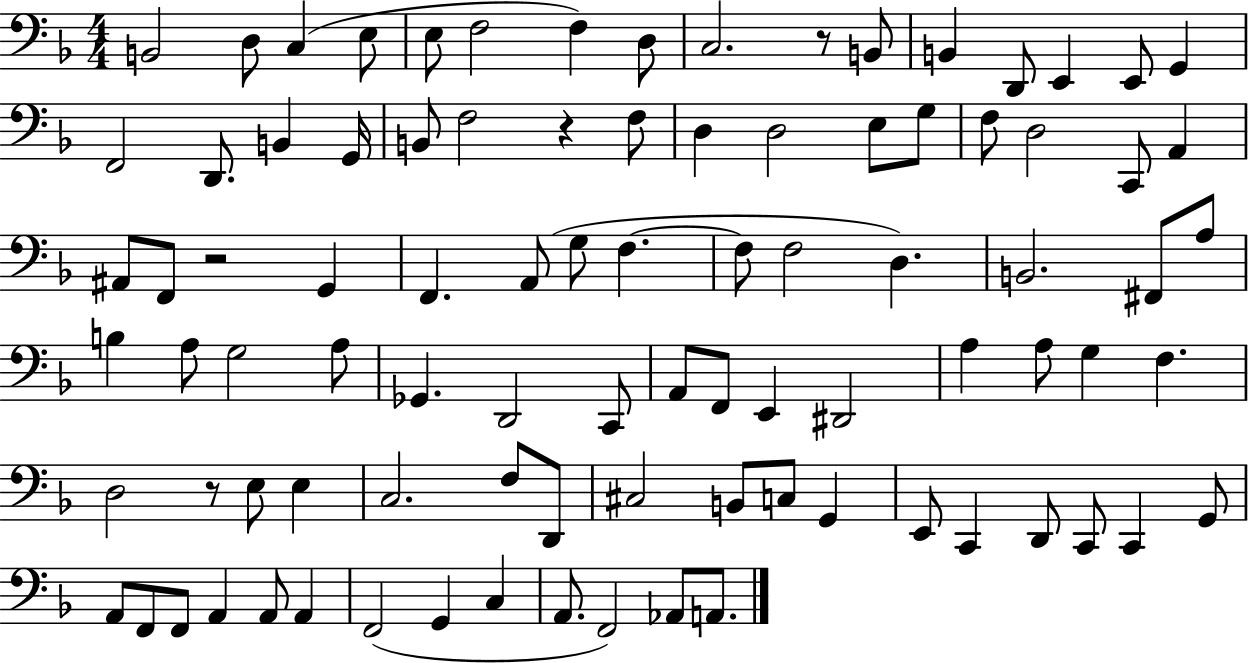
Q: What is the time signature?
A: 4/4